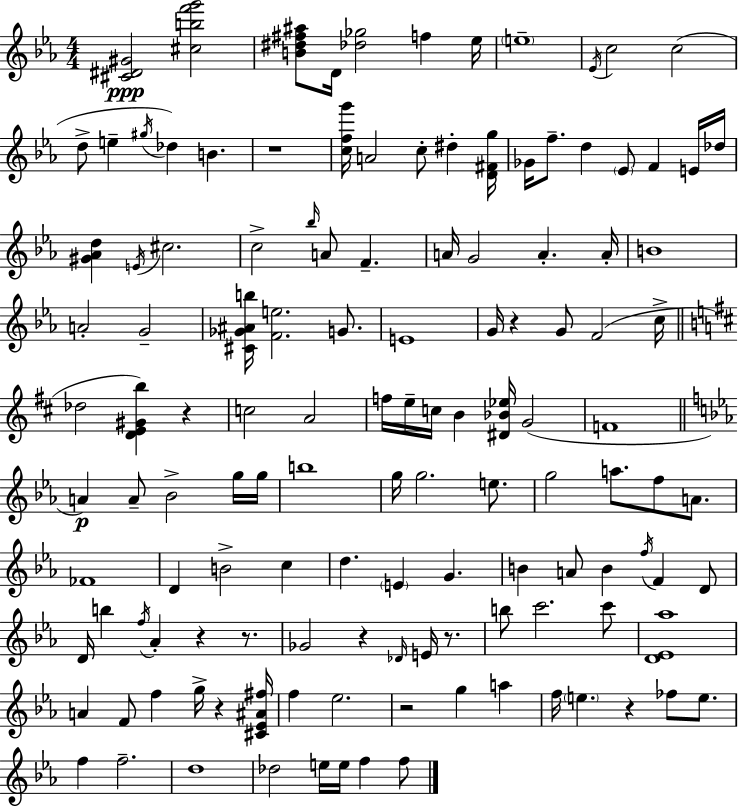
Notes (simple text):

[C#4,D#4,G#4]/h [C#5,B5,F6,G6]/h [B4,D#5,F#5,A#5]/e D4/s [Db5,Gb5]/h F5/q Eb5/s E5/w {Eb4/s} C5/h C5/h D5/e E5/q {G#5/s} Db5/q B4/q. R/w [C5,F5,G6]/s A4/h C5/e D#5/q [D4,F#4,G5]/s Gb4/s F5/e. D5/q Eb4/e F4/q E4/s Db5/s [G#4,Ab4,D5]/q {E4/s} C#5/h. C5/h {Bb5/s} A4/e F4/q. A4/s G4/h A4/q. A4/s B4/w A4/h G4/h [C#4,Gb4,A#4,B5]/s [F4,E5]/h. G4/e. E4/w G4/s R/q G4/e F4/h C5/s Db5/h [D4,E4,G#4,B5]/q R/q C5/h A4/h F5/s E5/s C5/s B4/q [D#4,Bb4,Eb5]/s G4/h F4/w A4/q A4/e Bb4/h G5/s G5/s B5/w G5/s G5/h. E5/e. G5/h A5/e. F5/e A4/e. Fb4/w D4/q B4/h C5/q D5/q. E4/q G4/q. B4/q A4/e B4/q {F5/s} F4/q D4/e D4/s B5/q {F5/s} Ab4/q R/q R/e. Gb4/h R/q {Db4/s} E4/s R/e. B5/e C6/h. C6/e [D4,Eb4,Ab5]/w A4/q F4/e F5/q G5/s R/q [C#4,Eb4,A#4,F#5]/s F5/q Eb5/h. R/h G5/q A5/q F5/s E5/q. R/q Fb5/e E5/e. F5/q F5/h. D5/w Db5/h E5/s E5/s F5/q F5/e